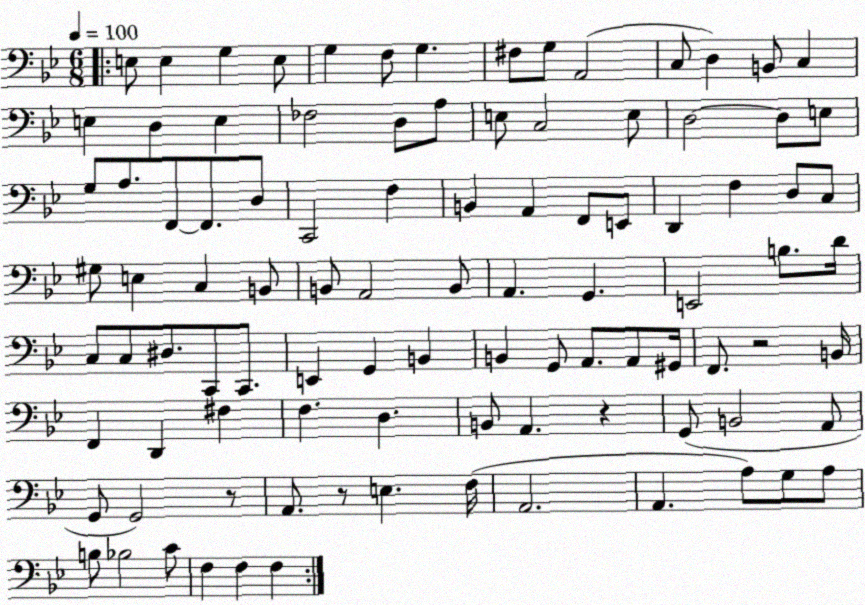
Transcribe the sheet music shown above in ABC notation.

X:1
T:
M:6/8
L:1/8
Q:1/4=100
K:Bb clef=bass
|: =E, =E,2 G,2 =E, | G,2 F, G,3 | ^F, G, (A,,4 | C, D,2) =B,, C,2 |
=E,2 D,2 =E,2 | _F,4 D, A, | =E, C,4 =E, | D,4- D, =E, |
G, A,3/2 F,,- F,,3/2 D, | C,,4 F,2 | =B,,2 A,,2 F,, =E,, | D,,2 F,2 D, C, |
^G, =E,2 C,2 =B,, | =B,, A,,4 =B,, | A,,3 G,,3 | =E,,4 =B,3/2 D/2 |
C, C, ^D,3/2 C,, C,,3/2 | =E,,2 G,,2 =B,,2 | =B,,2 G,, A,,3/2 A,, ^G,,/2 | F,,3/2 z4 =B,,/2 |
F,,2 D,,2 ^F,2 | F,3 D,3 | =B,, A,,3 z2 | (G,, =B,,4 A,, |
G,, G,,4) z | A,,3/2 z =E,3 (F,/2 | A,,6 | A,,3 A,) G, A, |
=B, _B,4 C | F,2 F,2 F,2 :|